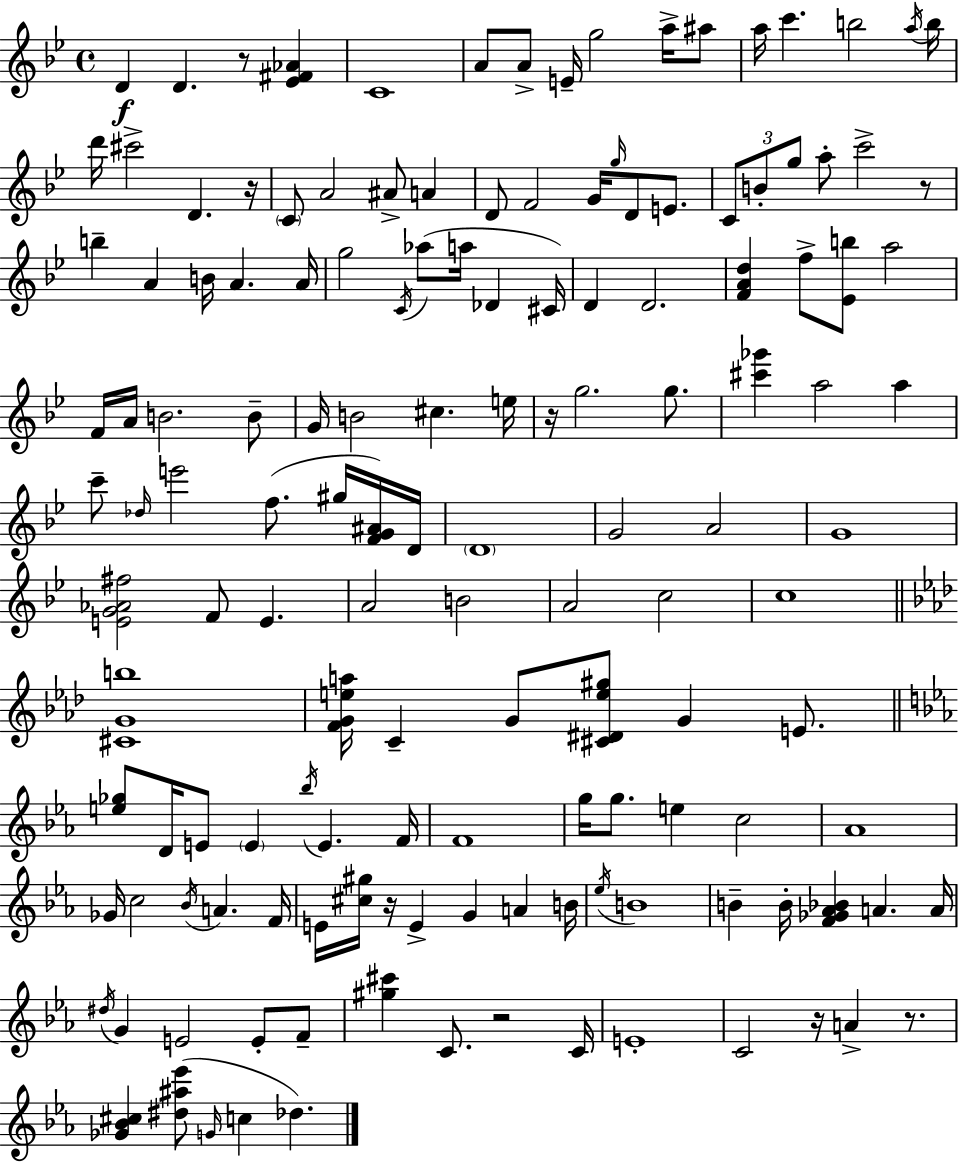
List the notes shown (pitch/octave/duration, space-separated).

D4/q D4/q. R/e [Eb4,F#4,Ab4]/q C4/w A4/e A4/e E4/s G5/h A5/s A#5/e A5/s C6/q. B5/h {A5/s} B5/s D6/s C#6/h D4/q. R/s C4/e A4/h A#4/e A4/q D4/e F4/h G4/s {G5/s} D4/e E4/e. 3(C4/e B4/e G5/e) A5/e C6/h R/e B5/q A4/q B4/s A4/q. A4/s G5/h {C4/s} Ab5/e A5/s Db4/q C#4/s D4/q D4/h. [F4,A4,D5]/q F5/e [Eb4,B5]/e A5/h F4/s A4/s B4/h. B4/e G4/s B4/h C#5/q. E5/s R/s G5/h. G5/e. [C#6,Gb6]/q A5/h A5/q C6/e {Db5/s} E6/h F5/e. G#5/s [F4,G4,A#4]/s D4/s D4/w G4/h A4/h G4/w [E4,G4,Ab4,F#5]/h F4/e E4/q. A4/h B4/h A4/h C5/h C5/w [C#4,G4,B5]/w [F4,G4,E5,A5]/s C4/q G4/e [C#4,D#4,E5,G#5]/e G4/q E4/e. [E5,Gb5]/e D4/s E4/e E4/q {Bb5/s} E4/q. F4/s F4/w G5/s G5/e. E5/q C5/h Ab4/w Gb4/s C5/h {Bb4/s} A4/q. F4/s E4/s [C#5,G#5]/s R/s E4/q G4/q A4/q B4/s {Eb5/s} B4/w B4/q B4/s [F4,Gb4,Ab4,Bb4]/q A4/q. A4/s {D#5/s} G4/q E4/h E4/e F4/e [G#5,C#6]/q C4/e. R/h C4/s E4/w C4/h R/s A4/q R/e. [Gb4,Bb4,C#5]/q [D#5,A#5,Eb6]/e {G4/s} C5/q Db5/q.